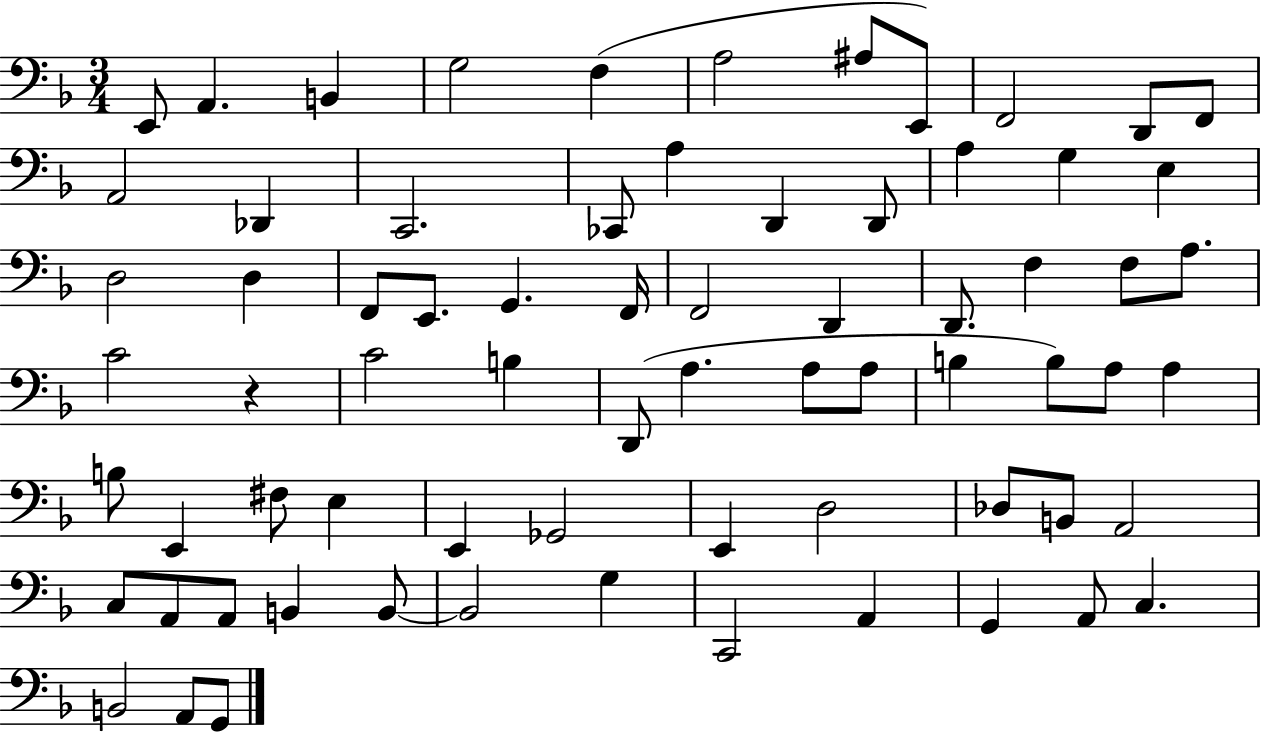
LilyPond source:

{
  \clef bass
  \numericTimeSignature
  \time 3/4
  \key f \major
  e,8 a,4. b,4 | g2 f4( | a2 ais8 e,8) | f,2 d,8 f,8 | \break a,2 des,4 | c,2. | ces,8 a4 d,4 d,8 | a4 g4 e4 | \break d2 d4 | f,8 e,8. g,4. f,16 | f,2 d,4 | d,8. f4 f8 a8. | \break c'2 r4 | c'2 b4 | d,8( a4. a8 a8 | b4 b8) a8 a4 | \break b8 e,4 fis8 e4 | e,4 ges,2 | e,4 d2 | des8 b,8 a,2 | \break c8 a,8 a,8 b,4 b,8~ | b,2 g4 | c,2 a,4 | g,4 a,8 c4. | \break b,2 a,8 g,8 | \bar "|."
}